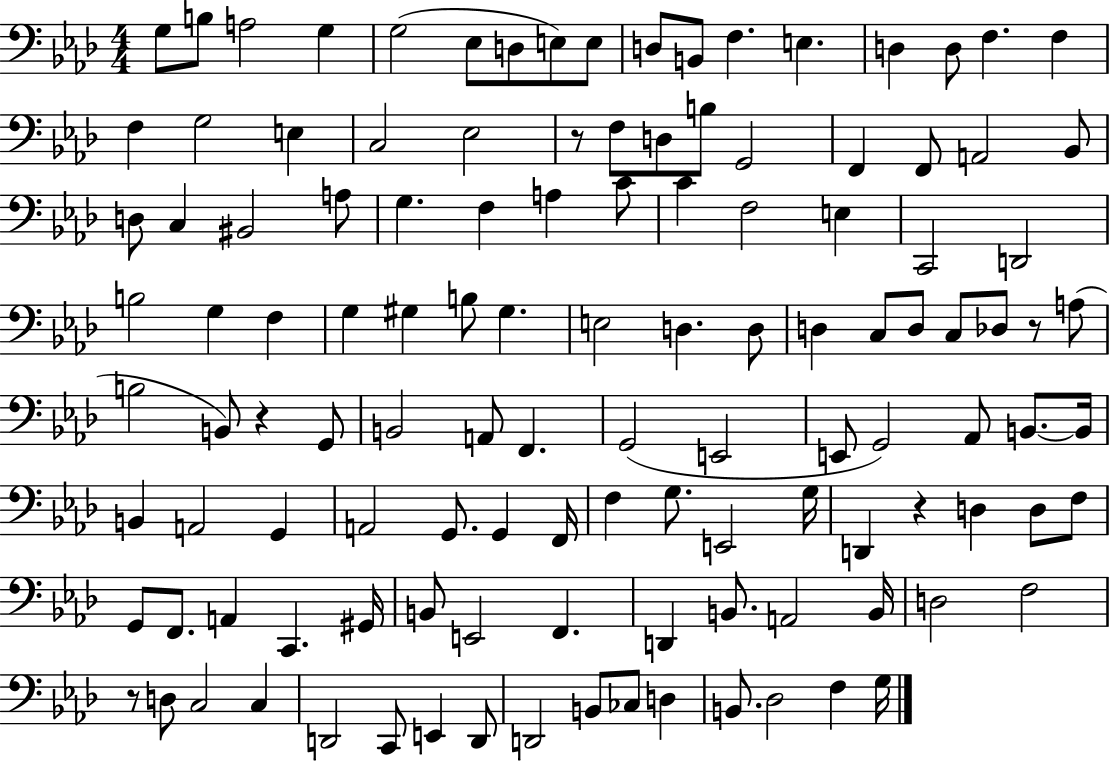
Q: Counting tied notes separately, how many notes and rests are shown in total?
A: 121